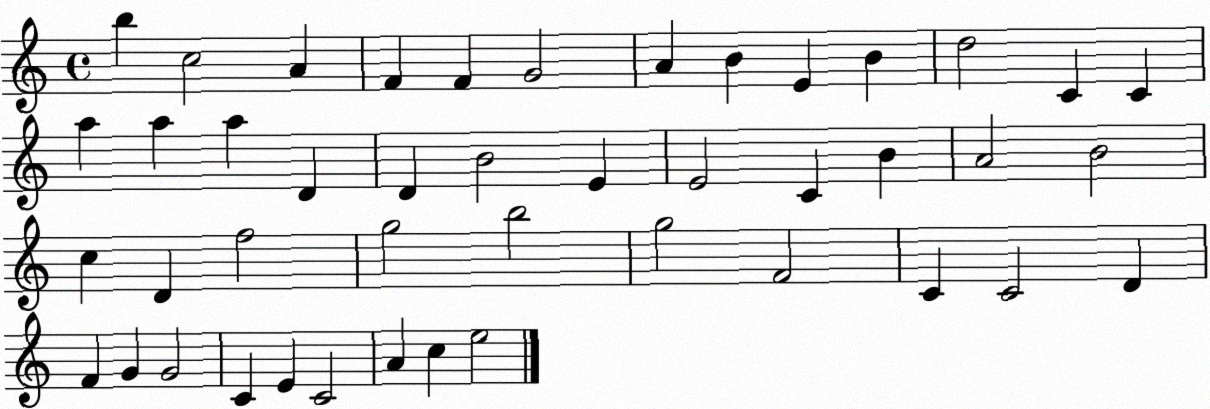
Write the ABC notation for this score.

X:1
T:
M:C
L:1/8
K:C
b2 c4 A2 | F2 F2 G4 | A2 B2 E2 B2 | d4 C2 C2 |
a2 a2 a2 D2 | D2 B4 E2 | E4 C2 B2 | A4 B4 |
c2 D2 f4 | g4 b4 | g4 F4 | C2 C4 D2 |
F2 G2 G4 | C2 E2 C4 | A2 c2 e4 |]